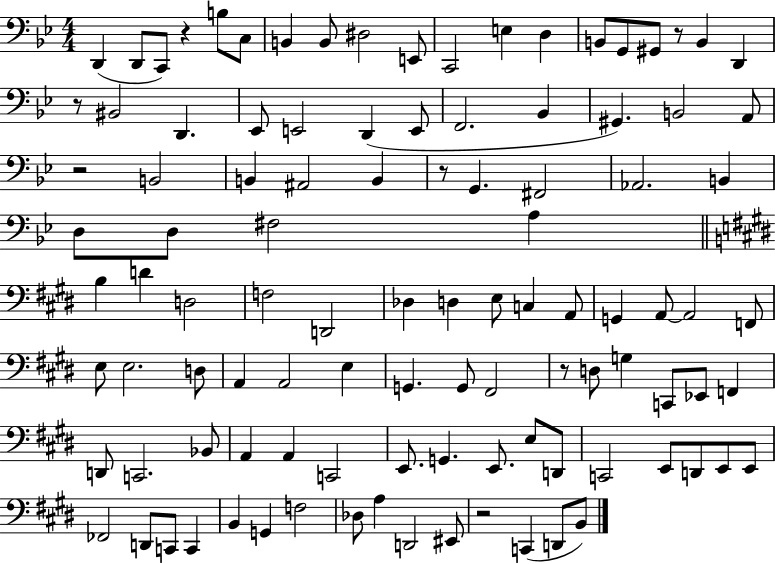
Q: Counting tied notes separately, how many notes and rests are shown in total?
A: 105